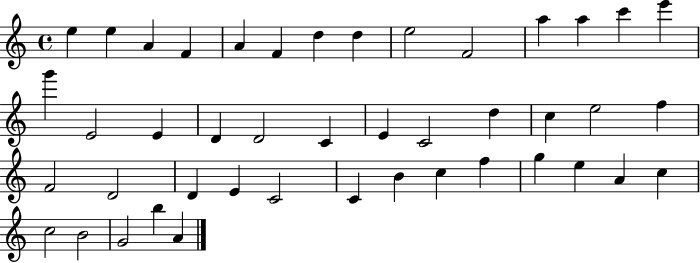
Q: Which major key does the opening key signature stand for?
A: C major